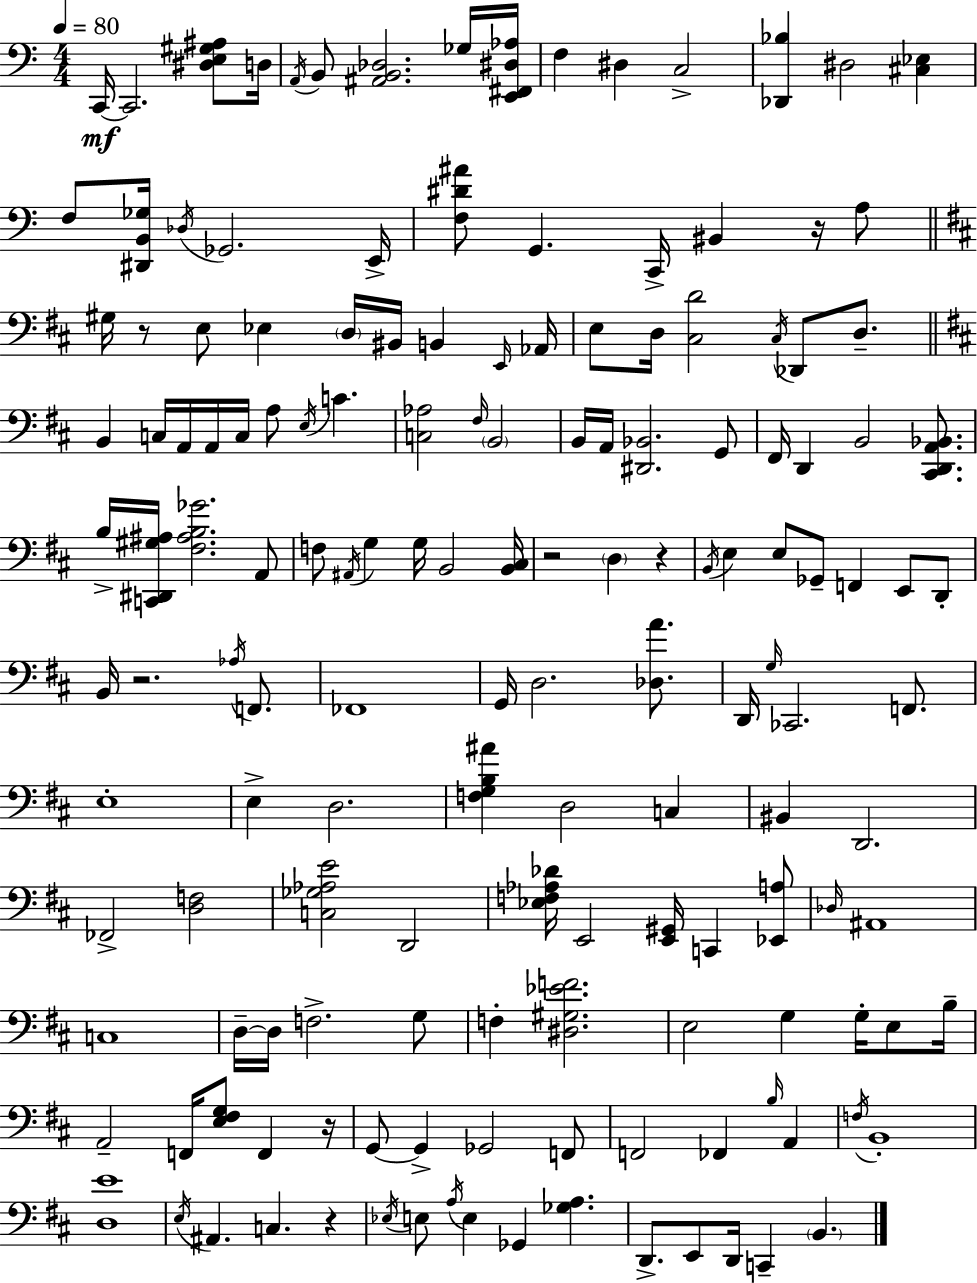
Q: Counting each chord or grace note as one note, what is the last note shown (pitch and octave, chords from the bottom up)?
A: B2